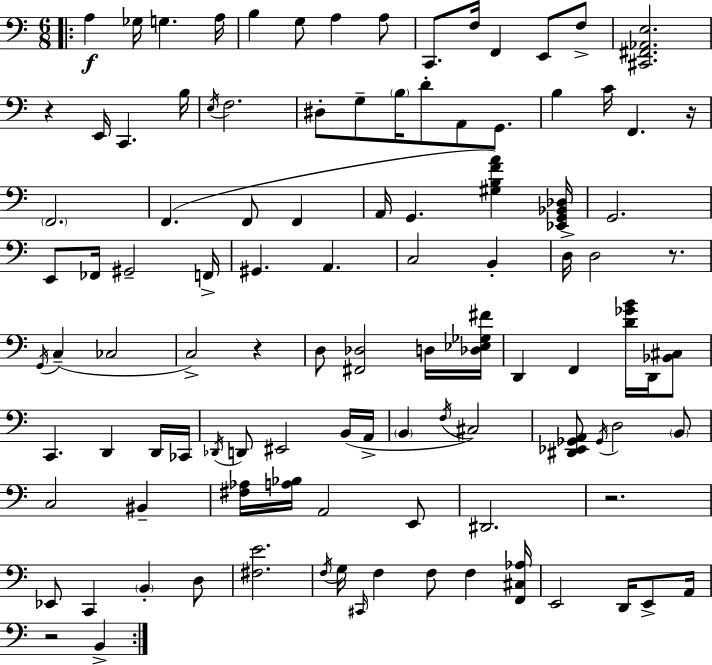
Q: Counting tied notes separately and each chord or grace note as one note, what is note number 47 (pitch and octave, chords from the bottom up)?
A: D3